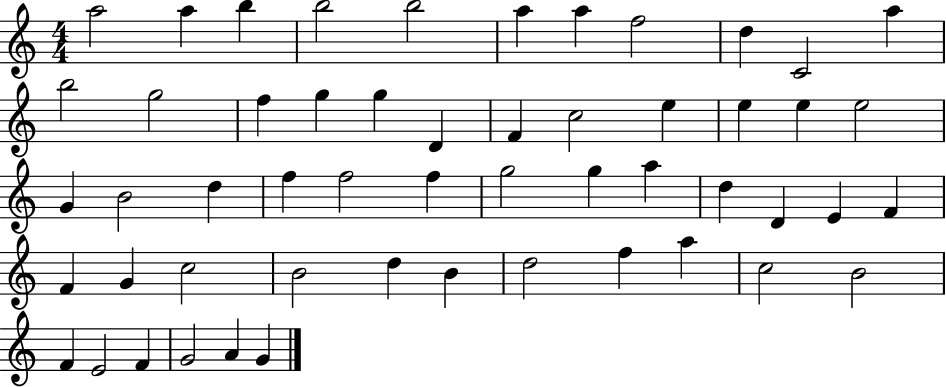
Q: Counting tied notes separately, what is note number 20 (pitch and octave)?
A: E5